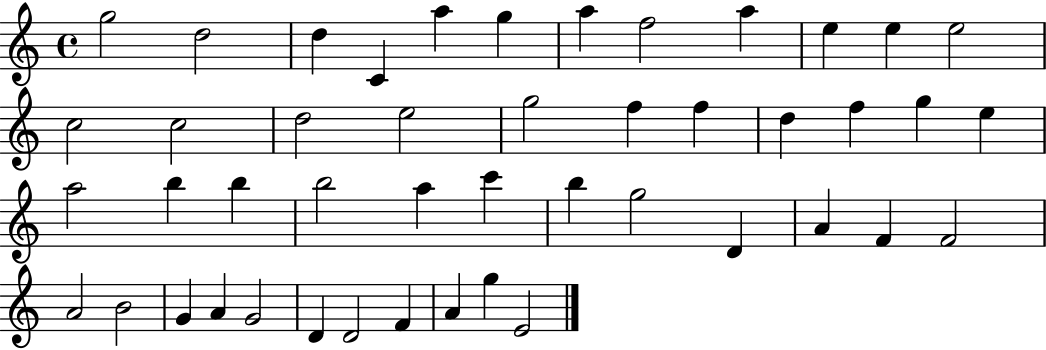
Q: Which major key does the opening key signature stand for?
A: C major